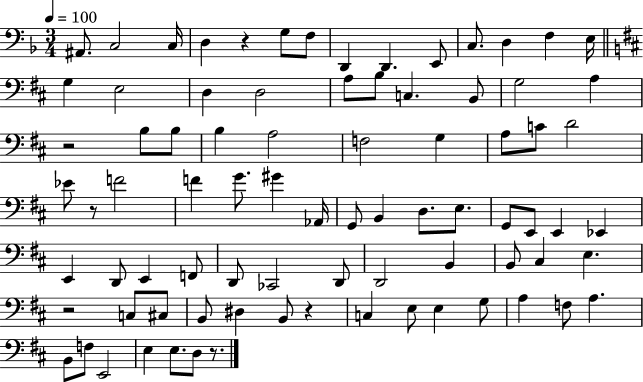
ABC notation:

X:1
T:
M:3/4
L:1/8
Q:1/4=100
K:F clef=bass
^A,,3/2 C,4 C,/2 | D,2 z2 G, F, | D,,2 D,,3 E,, | C,3/2 D,2 F,2 E,/2 ||
K:D clef=bass
G,2 E,4 | D,2 D,4 | A, B, =C,3 B,, | G,4 A,2 |
z4 B, B, | B,2 A,4 | =F,4 G,2 | A, =C D4 |
_E z =F4 | =F2 G3/2 ^G2 _A,,/2 | G,, B,,2 D,3/2 E,3/2 | G,, E,, E,,2 _E,,2 |
E,,2 D,, E,,2 =F,, | D,, _C,,4 D,, | D,,4 B,,2 | B,, C,2 E,3 |
z4 =C, ^C, | B,, ^D,2 B,, z2 | =C,2 E, E,2 G, | A,2 =F, A,3 |
B,, =F, E,,4 | E,2 E,3/2 D, z3/2 |]